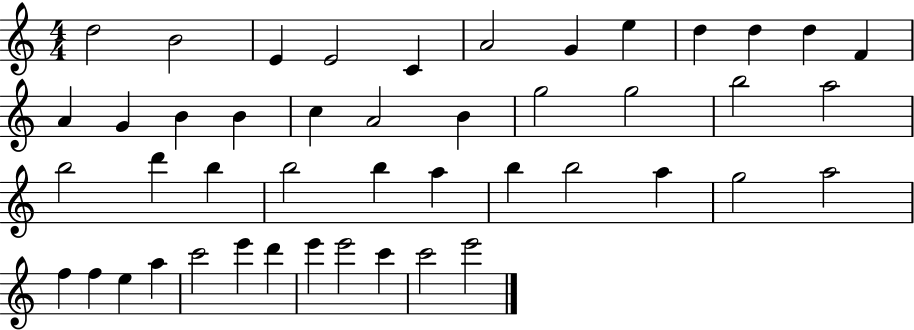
D5/h B4/h E4/q E4/h C4/q A4/h G4/q E5/q D5/q D5/q D5/q F4/q A4/q G4/q B4/q B4/q C5/q A4/h B4/q G5/h G5/h B5/h A5/h B5/h D6/q B5/q B5/h B5/q A5/q B5/q B5/h A5/q G5/h A5/h F5/q F5/q E5/q A5/q C6/h E6/q D6/q E6/q E6/h C6/q C6/h E6/h